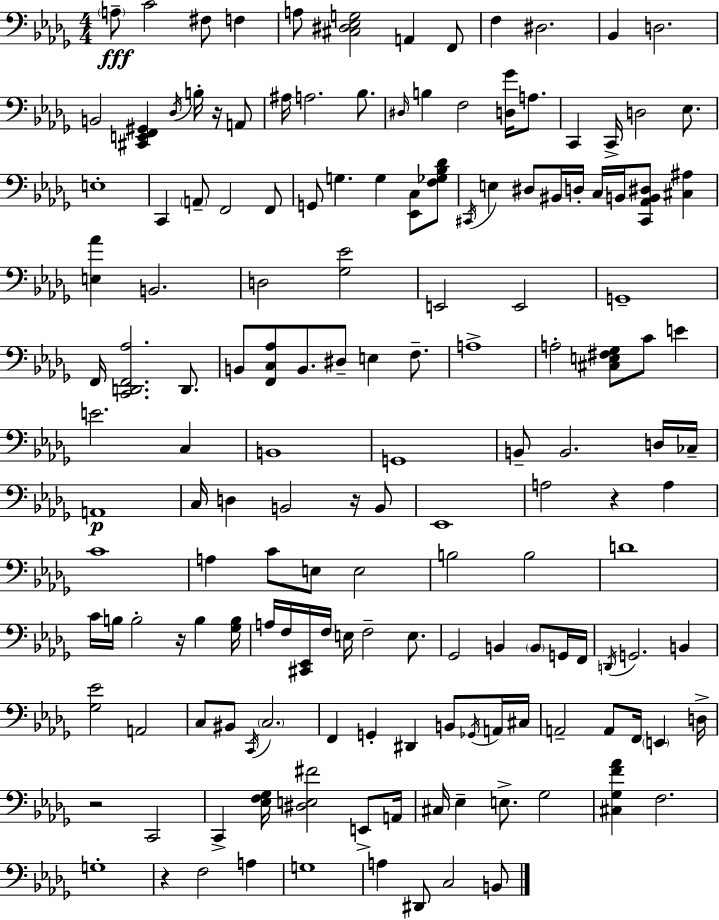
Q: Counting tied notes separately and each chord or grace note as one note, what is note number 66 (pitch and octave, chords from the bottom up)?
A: A3